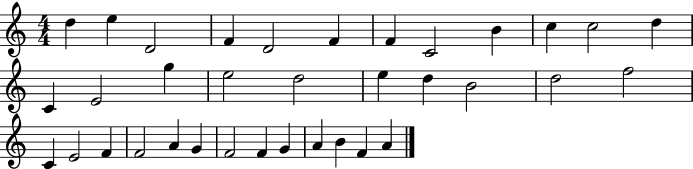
X:1
T:
M:4/4
L:1/8
K:C
d2 e2 D4 | F2 D4 F2 | F2 C4 B2 | c2 c4 d2 |
C2 E4 g2 | e4 d4 | e2 d2 B4 | d4 f4 |
C2 E4 F2 | F4 A2 G2 | F4 F2 G2 | A2 B2 F2 A2 |]